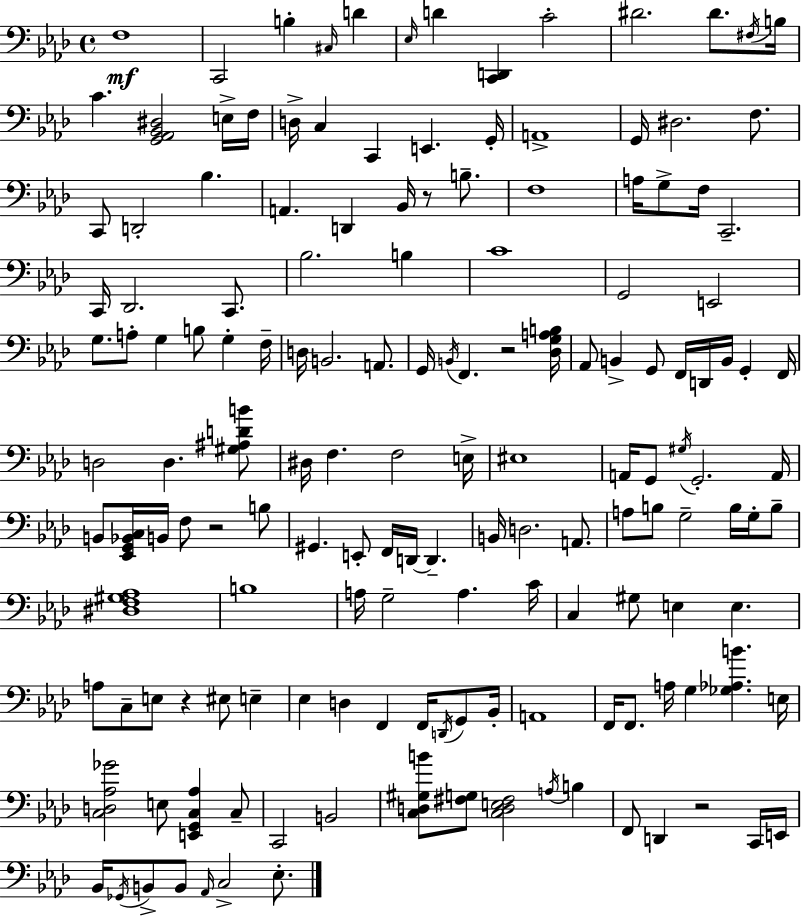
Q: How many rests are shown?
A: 5